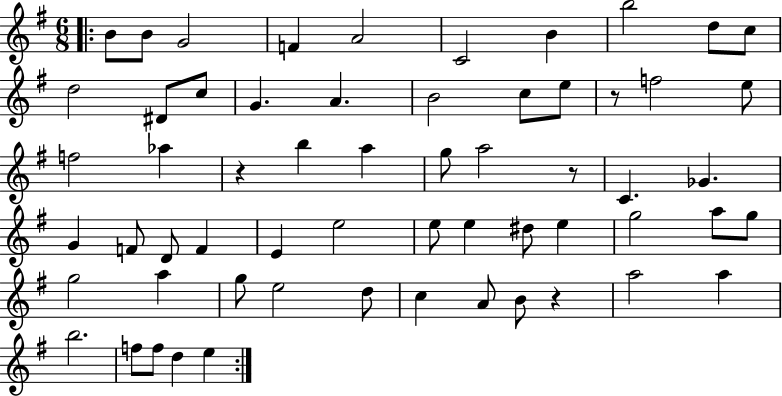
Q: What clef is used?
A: treble